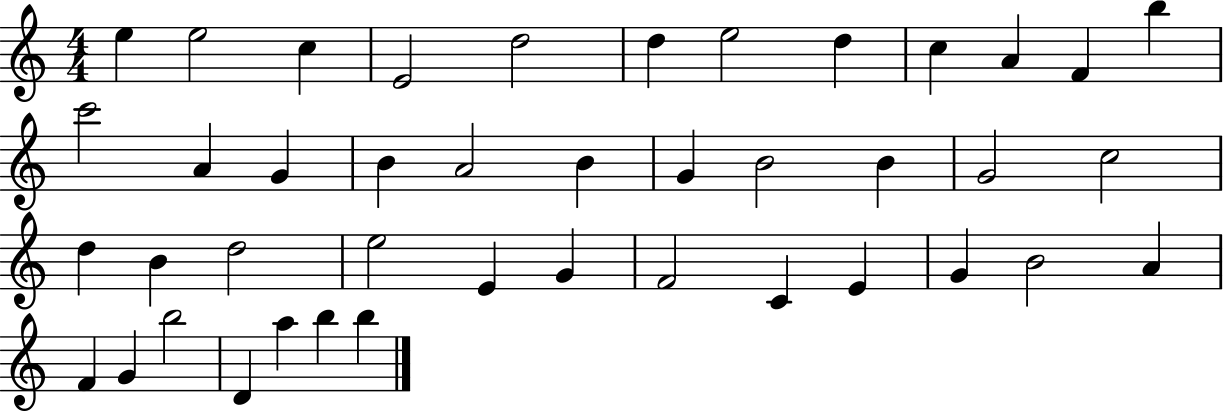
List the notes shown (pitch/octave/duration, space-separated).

E5/q E5/h C5/q E4/h D5/h D5/q E5/h D5/q C5/q A4/q F4/q B5/q C6/h A4/q G4/q B4/q A4/h B4/q G4/q B4/h B4/q G4/h C5/h D5/q B4/q D5/h E5/h E4/q G4/q F4/h C4/q E4/q G4/q B4/h A4/q F4/q G4/q B5/h D4/q A5/q B5/q B5/q